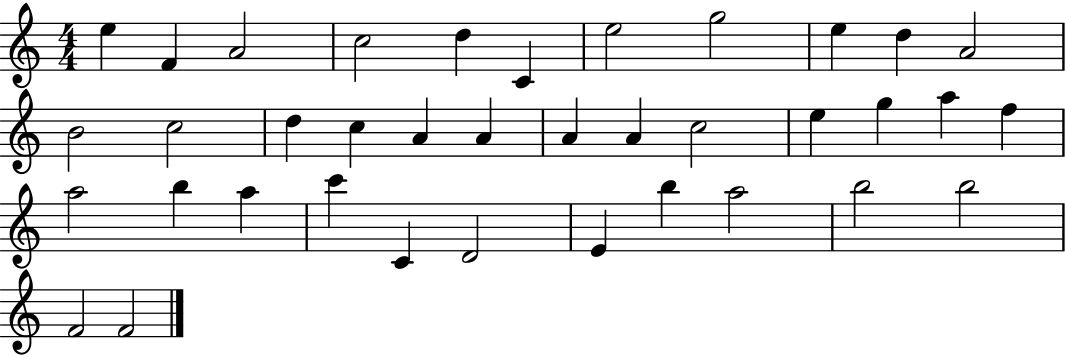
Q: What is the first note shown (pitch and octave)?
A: E5